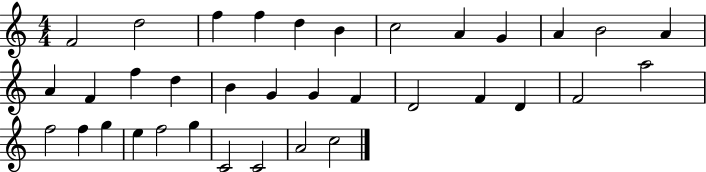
{
  \clef treble
  \numericTimeSignature
  \time 4/4
  \key c \major
  f'2 d''2 | f''4 f''4 d''4 b'4 | c''2 a'4 g'4 | a'4 b'2 a'4 | \break a'4 f'4 f''4 d''4 | b'4 g'4 g'4 f'4 | d'2 f'4 d'4 | f'2 a''2 | \break f''2 f''4 g''4 | e''4 f''2 g''4 | c'2 c'2 | a'2 c''2 | \break \bar "|."
}